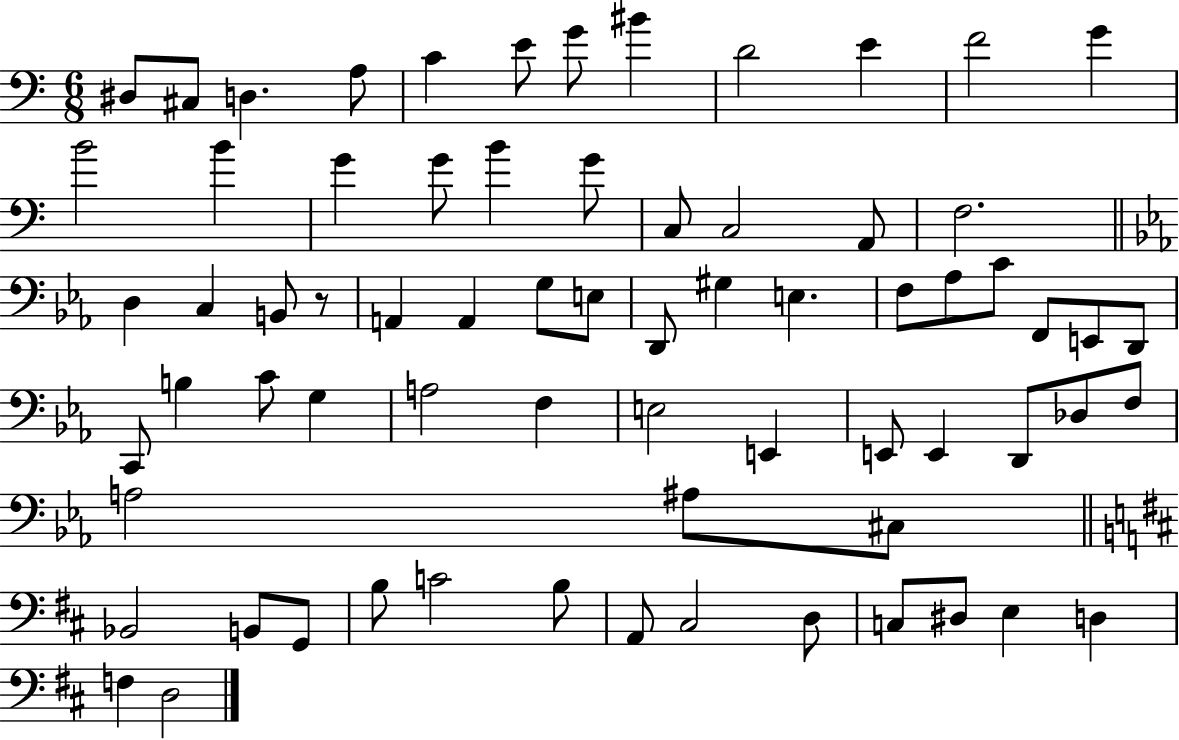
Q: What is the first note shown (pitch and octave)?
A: D#3